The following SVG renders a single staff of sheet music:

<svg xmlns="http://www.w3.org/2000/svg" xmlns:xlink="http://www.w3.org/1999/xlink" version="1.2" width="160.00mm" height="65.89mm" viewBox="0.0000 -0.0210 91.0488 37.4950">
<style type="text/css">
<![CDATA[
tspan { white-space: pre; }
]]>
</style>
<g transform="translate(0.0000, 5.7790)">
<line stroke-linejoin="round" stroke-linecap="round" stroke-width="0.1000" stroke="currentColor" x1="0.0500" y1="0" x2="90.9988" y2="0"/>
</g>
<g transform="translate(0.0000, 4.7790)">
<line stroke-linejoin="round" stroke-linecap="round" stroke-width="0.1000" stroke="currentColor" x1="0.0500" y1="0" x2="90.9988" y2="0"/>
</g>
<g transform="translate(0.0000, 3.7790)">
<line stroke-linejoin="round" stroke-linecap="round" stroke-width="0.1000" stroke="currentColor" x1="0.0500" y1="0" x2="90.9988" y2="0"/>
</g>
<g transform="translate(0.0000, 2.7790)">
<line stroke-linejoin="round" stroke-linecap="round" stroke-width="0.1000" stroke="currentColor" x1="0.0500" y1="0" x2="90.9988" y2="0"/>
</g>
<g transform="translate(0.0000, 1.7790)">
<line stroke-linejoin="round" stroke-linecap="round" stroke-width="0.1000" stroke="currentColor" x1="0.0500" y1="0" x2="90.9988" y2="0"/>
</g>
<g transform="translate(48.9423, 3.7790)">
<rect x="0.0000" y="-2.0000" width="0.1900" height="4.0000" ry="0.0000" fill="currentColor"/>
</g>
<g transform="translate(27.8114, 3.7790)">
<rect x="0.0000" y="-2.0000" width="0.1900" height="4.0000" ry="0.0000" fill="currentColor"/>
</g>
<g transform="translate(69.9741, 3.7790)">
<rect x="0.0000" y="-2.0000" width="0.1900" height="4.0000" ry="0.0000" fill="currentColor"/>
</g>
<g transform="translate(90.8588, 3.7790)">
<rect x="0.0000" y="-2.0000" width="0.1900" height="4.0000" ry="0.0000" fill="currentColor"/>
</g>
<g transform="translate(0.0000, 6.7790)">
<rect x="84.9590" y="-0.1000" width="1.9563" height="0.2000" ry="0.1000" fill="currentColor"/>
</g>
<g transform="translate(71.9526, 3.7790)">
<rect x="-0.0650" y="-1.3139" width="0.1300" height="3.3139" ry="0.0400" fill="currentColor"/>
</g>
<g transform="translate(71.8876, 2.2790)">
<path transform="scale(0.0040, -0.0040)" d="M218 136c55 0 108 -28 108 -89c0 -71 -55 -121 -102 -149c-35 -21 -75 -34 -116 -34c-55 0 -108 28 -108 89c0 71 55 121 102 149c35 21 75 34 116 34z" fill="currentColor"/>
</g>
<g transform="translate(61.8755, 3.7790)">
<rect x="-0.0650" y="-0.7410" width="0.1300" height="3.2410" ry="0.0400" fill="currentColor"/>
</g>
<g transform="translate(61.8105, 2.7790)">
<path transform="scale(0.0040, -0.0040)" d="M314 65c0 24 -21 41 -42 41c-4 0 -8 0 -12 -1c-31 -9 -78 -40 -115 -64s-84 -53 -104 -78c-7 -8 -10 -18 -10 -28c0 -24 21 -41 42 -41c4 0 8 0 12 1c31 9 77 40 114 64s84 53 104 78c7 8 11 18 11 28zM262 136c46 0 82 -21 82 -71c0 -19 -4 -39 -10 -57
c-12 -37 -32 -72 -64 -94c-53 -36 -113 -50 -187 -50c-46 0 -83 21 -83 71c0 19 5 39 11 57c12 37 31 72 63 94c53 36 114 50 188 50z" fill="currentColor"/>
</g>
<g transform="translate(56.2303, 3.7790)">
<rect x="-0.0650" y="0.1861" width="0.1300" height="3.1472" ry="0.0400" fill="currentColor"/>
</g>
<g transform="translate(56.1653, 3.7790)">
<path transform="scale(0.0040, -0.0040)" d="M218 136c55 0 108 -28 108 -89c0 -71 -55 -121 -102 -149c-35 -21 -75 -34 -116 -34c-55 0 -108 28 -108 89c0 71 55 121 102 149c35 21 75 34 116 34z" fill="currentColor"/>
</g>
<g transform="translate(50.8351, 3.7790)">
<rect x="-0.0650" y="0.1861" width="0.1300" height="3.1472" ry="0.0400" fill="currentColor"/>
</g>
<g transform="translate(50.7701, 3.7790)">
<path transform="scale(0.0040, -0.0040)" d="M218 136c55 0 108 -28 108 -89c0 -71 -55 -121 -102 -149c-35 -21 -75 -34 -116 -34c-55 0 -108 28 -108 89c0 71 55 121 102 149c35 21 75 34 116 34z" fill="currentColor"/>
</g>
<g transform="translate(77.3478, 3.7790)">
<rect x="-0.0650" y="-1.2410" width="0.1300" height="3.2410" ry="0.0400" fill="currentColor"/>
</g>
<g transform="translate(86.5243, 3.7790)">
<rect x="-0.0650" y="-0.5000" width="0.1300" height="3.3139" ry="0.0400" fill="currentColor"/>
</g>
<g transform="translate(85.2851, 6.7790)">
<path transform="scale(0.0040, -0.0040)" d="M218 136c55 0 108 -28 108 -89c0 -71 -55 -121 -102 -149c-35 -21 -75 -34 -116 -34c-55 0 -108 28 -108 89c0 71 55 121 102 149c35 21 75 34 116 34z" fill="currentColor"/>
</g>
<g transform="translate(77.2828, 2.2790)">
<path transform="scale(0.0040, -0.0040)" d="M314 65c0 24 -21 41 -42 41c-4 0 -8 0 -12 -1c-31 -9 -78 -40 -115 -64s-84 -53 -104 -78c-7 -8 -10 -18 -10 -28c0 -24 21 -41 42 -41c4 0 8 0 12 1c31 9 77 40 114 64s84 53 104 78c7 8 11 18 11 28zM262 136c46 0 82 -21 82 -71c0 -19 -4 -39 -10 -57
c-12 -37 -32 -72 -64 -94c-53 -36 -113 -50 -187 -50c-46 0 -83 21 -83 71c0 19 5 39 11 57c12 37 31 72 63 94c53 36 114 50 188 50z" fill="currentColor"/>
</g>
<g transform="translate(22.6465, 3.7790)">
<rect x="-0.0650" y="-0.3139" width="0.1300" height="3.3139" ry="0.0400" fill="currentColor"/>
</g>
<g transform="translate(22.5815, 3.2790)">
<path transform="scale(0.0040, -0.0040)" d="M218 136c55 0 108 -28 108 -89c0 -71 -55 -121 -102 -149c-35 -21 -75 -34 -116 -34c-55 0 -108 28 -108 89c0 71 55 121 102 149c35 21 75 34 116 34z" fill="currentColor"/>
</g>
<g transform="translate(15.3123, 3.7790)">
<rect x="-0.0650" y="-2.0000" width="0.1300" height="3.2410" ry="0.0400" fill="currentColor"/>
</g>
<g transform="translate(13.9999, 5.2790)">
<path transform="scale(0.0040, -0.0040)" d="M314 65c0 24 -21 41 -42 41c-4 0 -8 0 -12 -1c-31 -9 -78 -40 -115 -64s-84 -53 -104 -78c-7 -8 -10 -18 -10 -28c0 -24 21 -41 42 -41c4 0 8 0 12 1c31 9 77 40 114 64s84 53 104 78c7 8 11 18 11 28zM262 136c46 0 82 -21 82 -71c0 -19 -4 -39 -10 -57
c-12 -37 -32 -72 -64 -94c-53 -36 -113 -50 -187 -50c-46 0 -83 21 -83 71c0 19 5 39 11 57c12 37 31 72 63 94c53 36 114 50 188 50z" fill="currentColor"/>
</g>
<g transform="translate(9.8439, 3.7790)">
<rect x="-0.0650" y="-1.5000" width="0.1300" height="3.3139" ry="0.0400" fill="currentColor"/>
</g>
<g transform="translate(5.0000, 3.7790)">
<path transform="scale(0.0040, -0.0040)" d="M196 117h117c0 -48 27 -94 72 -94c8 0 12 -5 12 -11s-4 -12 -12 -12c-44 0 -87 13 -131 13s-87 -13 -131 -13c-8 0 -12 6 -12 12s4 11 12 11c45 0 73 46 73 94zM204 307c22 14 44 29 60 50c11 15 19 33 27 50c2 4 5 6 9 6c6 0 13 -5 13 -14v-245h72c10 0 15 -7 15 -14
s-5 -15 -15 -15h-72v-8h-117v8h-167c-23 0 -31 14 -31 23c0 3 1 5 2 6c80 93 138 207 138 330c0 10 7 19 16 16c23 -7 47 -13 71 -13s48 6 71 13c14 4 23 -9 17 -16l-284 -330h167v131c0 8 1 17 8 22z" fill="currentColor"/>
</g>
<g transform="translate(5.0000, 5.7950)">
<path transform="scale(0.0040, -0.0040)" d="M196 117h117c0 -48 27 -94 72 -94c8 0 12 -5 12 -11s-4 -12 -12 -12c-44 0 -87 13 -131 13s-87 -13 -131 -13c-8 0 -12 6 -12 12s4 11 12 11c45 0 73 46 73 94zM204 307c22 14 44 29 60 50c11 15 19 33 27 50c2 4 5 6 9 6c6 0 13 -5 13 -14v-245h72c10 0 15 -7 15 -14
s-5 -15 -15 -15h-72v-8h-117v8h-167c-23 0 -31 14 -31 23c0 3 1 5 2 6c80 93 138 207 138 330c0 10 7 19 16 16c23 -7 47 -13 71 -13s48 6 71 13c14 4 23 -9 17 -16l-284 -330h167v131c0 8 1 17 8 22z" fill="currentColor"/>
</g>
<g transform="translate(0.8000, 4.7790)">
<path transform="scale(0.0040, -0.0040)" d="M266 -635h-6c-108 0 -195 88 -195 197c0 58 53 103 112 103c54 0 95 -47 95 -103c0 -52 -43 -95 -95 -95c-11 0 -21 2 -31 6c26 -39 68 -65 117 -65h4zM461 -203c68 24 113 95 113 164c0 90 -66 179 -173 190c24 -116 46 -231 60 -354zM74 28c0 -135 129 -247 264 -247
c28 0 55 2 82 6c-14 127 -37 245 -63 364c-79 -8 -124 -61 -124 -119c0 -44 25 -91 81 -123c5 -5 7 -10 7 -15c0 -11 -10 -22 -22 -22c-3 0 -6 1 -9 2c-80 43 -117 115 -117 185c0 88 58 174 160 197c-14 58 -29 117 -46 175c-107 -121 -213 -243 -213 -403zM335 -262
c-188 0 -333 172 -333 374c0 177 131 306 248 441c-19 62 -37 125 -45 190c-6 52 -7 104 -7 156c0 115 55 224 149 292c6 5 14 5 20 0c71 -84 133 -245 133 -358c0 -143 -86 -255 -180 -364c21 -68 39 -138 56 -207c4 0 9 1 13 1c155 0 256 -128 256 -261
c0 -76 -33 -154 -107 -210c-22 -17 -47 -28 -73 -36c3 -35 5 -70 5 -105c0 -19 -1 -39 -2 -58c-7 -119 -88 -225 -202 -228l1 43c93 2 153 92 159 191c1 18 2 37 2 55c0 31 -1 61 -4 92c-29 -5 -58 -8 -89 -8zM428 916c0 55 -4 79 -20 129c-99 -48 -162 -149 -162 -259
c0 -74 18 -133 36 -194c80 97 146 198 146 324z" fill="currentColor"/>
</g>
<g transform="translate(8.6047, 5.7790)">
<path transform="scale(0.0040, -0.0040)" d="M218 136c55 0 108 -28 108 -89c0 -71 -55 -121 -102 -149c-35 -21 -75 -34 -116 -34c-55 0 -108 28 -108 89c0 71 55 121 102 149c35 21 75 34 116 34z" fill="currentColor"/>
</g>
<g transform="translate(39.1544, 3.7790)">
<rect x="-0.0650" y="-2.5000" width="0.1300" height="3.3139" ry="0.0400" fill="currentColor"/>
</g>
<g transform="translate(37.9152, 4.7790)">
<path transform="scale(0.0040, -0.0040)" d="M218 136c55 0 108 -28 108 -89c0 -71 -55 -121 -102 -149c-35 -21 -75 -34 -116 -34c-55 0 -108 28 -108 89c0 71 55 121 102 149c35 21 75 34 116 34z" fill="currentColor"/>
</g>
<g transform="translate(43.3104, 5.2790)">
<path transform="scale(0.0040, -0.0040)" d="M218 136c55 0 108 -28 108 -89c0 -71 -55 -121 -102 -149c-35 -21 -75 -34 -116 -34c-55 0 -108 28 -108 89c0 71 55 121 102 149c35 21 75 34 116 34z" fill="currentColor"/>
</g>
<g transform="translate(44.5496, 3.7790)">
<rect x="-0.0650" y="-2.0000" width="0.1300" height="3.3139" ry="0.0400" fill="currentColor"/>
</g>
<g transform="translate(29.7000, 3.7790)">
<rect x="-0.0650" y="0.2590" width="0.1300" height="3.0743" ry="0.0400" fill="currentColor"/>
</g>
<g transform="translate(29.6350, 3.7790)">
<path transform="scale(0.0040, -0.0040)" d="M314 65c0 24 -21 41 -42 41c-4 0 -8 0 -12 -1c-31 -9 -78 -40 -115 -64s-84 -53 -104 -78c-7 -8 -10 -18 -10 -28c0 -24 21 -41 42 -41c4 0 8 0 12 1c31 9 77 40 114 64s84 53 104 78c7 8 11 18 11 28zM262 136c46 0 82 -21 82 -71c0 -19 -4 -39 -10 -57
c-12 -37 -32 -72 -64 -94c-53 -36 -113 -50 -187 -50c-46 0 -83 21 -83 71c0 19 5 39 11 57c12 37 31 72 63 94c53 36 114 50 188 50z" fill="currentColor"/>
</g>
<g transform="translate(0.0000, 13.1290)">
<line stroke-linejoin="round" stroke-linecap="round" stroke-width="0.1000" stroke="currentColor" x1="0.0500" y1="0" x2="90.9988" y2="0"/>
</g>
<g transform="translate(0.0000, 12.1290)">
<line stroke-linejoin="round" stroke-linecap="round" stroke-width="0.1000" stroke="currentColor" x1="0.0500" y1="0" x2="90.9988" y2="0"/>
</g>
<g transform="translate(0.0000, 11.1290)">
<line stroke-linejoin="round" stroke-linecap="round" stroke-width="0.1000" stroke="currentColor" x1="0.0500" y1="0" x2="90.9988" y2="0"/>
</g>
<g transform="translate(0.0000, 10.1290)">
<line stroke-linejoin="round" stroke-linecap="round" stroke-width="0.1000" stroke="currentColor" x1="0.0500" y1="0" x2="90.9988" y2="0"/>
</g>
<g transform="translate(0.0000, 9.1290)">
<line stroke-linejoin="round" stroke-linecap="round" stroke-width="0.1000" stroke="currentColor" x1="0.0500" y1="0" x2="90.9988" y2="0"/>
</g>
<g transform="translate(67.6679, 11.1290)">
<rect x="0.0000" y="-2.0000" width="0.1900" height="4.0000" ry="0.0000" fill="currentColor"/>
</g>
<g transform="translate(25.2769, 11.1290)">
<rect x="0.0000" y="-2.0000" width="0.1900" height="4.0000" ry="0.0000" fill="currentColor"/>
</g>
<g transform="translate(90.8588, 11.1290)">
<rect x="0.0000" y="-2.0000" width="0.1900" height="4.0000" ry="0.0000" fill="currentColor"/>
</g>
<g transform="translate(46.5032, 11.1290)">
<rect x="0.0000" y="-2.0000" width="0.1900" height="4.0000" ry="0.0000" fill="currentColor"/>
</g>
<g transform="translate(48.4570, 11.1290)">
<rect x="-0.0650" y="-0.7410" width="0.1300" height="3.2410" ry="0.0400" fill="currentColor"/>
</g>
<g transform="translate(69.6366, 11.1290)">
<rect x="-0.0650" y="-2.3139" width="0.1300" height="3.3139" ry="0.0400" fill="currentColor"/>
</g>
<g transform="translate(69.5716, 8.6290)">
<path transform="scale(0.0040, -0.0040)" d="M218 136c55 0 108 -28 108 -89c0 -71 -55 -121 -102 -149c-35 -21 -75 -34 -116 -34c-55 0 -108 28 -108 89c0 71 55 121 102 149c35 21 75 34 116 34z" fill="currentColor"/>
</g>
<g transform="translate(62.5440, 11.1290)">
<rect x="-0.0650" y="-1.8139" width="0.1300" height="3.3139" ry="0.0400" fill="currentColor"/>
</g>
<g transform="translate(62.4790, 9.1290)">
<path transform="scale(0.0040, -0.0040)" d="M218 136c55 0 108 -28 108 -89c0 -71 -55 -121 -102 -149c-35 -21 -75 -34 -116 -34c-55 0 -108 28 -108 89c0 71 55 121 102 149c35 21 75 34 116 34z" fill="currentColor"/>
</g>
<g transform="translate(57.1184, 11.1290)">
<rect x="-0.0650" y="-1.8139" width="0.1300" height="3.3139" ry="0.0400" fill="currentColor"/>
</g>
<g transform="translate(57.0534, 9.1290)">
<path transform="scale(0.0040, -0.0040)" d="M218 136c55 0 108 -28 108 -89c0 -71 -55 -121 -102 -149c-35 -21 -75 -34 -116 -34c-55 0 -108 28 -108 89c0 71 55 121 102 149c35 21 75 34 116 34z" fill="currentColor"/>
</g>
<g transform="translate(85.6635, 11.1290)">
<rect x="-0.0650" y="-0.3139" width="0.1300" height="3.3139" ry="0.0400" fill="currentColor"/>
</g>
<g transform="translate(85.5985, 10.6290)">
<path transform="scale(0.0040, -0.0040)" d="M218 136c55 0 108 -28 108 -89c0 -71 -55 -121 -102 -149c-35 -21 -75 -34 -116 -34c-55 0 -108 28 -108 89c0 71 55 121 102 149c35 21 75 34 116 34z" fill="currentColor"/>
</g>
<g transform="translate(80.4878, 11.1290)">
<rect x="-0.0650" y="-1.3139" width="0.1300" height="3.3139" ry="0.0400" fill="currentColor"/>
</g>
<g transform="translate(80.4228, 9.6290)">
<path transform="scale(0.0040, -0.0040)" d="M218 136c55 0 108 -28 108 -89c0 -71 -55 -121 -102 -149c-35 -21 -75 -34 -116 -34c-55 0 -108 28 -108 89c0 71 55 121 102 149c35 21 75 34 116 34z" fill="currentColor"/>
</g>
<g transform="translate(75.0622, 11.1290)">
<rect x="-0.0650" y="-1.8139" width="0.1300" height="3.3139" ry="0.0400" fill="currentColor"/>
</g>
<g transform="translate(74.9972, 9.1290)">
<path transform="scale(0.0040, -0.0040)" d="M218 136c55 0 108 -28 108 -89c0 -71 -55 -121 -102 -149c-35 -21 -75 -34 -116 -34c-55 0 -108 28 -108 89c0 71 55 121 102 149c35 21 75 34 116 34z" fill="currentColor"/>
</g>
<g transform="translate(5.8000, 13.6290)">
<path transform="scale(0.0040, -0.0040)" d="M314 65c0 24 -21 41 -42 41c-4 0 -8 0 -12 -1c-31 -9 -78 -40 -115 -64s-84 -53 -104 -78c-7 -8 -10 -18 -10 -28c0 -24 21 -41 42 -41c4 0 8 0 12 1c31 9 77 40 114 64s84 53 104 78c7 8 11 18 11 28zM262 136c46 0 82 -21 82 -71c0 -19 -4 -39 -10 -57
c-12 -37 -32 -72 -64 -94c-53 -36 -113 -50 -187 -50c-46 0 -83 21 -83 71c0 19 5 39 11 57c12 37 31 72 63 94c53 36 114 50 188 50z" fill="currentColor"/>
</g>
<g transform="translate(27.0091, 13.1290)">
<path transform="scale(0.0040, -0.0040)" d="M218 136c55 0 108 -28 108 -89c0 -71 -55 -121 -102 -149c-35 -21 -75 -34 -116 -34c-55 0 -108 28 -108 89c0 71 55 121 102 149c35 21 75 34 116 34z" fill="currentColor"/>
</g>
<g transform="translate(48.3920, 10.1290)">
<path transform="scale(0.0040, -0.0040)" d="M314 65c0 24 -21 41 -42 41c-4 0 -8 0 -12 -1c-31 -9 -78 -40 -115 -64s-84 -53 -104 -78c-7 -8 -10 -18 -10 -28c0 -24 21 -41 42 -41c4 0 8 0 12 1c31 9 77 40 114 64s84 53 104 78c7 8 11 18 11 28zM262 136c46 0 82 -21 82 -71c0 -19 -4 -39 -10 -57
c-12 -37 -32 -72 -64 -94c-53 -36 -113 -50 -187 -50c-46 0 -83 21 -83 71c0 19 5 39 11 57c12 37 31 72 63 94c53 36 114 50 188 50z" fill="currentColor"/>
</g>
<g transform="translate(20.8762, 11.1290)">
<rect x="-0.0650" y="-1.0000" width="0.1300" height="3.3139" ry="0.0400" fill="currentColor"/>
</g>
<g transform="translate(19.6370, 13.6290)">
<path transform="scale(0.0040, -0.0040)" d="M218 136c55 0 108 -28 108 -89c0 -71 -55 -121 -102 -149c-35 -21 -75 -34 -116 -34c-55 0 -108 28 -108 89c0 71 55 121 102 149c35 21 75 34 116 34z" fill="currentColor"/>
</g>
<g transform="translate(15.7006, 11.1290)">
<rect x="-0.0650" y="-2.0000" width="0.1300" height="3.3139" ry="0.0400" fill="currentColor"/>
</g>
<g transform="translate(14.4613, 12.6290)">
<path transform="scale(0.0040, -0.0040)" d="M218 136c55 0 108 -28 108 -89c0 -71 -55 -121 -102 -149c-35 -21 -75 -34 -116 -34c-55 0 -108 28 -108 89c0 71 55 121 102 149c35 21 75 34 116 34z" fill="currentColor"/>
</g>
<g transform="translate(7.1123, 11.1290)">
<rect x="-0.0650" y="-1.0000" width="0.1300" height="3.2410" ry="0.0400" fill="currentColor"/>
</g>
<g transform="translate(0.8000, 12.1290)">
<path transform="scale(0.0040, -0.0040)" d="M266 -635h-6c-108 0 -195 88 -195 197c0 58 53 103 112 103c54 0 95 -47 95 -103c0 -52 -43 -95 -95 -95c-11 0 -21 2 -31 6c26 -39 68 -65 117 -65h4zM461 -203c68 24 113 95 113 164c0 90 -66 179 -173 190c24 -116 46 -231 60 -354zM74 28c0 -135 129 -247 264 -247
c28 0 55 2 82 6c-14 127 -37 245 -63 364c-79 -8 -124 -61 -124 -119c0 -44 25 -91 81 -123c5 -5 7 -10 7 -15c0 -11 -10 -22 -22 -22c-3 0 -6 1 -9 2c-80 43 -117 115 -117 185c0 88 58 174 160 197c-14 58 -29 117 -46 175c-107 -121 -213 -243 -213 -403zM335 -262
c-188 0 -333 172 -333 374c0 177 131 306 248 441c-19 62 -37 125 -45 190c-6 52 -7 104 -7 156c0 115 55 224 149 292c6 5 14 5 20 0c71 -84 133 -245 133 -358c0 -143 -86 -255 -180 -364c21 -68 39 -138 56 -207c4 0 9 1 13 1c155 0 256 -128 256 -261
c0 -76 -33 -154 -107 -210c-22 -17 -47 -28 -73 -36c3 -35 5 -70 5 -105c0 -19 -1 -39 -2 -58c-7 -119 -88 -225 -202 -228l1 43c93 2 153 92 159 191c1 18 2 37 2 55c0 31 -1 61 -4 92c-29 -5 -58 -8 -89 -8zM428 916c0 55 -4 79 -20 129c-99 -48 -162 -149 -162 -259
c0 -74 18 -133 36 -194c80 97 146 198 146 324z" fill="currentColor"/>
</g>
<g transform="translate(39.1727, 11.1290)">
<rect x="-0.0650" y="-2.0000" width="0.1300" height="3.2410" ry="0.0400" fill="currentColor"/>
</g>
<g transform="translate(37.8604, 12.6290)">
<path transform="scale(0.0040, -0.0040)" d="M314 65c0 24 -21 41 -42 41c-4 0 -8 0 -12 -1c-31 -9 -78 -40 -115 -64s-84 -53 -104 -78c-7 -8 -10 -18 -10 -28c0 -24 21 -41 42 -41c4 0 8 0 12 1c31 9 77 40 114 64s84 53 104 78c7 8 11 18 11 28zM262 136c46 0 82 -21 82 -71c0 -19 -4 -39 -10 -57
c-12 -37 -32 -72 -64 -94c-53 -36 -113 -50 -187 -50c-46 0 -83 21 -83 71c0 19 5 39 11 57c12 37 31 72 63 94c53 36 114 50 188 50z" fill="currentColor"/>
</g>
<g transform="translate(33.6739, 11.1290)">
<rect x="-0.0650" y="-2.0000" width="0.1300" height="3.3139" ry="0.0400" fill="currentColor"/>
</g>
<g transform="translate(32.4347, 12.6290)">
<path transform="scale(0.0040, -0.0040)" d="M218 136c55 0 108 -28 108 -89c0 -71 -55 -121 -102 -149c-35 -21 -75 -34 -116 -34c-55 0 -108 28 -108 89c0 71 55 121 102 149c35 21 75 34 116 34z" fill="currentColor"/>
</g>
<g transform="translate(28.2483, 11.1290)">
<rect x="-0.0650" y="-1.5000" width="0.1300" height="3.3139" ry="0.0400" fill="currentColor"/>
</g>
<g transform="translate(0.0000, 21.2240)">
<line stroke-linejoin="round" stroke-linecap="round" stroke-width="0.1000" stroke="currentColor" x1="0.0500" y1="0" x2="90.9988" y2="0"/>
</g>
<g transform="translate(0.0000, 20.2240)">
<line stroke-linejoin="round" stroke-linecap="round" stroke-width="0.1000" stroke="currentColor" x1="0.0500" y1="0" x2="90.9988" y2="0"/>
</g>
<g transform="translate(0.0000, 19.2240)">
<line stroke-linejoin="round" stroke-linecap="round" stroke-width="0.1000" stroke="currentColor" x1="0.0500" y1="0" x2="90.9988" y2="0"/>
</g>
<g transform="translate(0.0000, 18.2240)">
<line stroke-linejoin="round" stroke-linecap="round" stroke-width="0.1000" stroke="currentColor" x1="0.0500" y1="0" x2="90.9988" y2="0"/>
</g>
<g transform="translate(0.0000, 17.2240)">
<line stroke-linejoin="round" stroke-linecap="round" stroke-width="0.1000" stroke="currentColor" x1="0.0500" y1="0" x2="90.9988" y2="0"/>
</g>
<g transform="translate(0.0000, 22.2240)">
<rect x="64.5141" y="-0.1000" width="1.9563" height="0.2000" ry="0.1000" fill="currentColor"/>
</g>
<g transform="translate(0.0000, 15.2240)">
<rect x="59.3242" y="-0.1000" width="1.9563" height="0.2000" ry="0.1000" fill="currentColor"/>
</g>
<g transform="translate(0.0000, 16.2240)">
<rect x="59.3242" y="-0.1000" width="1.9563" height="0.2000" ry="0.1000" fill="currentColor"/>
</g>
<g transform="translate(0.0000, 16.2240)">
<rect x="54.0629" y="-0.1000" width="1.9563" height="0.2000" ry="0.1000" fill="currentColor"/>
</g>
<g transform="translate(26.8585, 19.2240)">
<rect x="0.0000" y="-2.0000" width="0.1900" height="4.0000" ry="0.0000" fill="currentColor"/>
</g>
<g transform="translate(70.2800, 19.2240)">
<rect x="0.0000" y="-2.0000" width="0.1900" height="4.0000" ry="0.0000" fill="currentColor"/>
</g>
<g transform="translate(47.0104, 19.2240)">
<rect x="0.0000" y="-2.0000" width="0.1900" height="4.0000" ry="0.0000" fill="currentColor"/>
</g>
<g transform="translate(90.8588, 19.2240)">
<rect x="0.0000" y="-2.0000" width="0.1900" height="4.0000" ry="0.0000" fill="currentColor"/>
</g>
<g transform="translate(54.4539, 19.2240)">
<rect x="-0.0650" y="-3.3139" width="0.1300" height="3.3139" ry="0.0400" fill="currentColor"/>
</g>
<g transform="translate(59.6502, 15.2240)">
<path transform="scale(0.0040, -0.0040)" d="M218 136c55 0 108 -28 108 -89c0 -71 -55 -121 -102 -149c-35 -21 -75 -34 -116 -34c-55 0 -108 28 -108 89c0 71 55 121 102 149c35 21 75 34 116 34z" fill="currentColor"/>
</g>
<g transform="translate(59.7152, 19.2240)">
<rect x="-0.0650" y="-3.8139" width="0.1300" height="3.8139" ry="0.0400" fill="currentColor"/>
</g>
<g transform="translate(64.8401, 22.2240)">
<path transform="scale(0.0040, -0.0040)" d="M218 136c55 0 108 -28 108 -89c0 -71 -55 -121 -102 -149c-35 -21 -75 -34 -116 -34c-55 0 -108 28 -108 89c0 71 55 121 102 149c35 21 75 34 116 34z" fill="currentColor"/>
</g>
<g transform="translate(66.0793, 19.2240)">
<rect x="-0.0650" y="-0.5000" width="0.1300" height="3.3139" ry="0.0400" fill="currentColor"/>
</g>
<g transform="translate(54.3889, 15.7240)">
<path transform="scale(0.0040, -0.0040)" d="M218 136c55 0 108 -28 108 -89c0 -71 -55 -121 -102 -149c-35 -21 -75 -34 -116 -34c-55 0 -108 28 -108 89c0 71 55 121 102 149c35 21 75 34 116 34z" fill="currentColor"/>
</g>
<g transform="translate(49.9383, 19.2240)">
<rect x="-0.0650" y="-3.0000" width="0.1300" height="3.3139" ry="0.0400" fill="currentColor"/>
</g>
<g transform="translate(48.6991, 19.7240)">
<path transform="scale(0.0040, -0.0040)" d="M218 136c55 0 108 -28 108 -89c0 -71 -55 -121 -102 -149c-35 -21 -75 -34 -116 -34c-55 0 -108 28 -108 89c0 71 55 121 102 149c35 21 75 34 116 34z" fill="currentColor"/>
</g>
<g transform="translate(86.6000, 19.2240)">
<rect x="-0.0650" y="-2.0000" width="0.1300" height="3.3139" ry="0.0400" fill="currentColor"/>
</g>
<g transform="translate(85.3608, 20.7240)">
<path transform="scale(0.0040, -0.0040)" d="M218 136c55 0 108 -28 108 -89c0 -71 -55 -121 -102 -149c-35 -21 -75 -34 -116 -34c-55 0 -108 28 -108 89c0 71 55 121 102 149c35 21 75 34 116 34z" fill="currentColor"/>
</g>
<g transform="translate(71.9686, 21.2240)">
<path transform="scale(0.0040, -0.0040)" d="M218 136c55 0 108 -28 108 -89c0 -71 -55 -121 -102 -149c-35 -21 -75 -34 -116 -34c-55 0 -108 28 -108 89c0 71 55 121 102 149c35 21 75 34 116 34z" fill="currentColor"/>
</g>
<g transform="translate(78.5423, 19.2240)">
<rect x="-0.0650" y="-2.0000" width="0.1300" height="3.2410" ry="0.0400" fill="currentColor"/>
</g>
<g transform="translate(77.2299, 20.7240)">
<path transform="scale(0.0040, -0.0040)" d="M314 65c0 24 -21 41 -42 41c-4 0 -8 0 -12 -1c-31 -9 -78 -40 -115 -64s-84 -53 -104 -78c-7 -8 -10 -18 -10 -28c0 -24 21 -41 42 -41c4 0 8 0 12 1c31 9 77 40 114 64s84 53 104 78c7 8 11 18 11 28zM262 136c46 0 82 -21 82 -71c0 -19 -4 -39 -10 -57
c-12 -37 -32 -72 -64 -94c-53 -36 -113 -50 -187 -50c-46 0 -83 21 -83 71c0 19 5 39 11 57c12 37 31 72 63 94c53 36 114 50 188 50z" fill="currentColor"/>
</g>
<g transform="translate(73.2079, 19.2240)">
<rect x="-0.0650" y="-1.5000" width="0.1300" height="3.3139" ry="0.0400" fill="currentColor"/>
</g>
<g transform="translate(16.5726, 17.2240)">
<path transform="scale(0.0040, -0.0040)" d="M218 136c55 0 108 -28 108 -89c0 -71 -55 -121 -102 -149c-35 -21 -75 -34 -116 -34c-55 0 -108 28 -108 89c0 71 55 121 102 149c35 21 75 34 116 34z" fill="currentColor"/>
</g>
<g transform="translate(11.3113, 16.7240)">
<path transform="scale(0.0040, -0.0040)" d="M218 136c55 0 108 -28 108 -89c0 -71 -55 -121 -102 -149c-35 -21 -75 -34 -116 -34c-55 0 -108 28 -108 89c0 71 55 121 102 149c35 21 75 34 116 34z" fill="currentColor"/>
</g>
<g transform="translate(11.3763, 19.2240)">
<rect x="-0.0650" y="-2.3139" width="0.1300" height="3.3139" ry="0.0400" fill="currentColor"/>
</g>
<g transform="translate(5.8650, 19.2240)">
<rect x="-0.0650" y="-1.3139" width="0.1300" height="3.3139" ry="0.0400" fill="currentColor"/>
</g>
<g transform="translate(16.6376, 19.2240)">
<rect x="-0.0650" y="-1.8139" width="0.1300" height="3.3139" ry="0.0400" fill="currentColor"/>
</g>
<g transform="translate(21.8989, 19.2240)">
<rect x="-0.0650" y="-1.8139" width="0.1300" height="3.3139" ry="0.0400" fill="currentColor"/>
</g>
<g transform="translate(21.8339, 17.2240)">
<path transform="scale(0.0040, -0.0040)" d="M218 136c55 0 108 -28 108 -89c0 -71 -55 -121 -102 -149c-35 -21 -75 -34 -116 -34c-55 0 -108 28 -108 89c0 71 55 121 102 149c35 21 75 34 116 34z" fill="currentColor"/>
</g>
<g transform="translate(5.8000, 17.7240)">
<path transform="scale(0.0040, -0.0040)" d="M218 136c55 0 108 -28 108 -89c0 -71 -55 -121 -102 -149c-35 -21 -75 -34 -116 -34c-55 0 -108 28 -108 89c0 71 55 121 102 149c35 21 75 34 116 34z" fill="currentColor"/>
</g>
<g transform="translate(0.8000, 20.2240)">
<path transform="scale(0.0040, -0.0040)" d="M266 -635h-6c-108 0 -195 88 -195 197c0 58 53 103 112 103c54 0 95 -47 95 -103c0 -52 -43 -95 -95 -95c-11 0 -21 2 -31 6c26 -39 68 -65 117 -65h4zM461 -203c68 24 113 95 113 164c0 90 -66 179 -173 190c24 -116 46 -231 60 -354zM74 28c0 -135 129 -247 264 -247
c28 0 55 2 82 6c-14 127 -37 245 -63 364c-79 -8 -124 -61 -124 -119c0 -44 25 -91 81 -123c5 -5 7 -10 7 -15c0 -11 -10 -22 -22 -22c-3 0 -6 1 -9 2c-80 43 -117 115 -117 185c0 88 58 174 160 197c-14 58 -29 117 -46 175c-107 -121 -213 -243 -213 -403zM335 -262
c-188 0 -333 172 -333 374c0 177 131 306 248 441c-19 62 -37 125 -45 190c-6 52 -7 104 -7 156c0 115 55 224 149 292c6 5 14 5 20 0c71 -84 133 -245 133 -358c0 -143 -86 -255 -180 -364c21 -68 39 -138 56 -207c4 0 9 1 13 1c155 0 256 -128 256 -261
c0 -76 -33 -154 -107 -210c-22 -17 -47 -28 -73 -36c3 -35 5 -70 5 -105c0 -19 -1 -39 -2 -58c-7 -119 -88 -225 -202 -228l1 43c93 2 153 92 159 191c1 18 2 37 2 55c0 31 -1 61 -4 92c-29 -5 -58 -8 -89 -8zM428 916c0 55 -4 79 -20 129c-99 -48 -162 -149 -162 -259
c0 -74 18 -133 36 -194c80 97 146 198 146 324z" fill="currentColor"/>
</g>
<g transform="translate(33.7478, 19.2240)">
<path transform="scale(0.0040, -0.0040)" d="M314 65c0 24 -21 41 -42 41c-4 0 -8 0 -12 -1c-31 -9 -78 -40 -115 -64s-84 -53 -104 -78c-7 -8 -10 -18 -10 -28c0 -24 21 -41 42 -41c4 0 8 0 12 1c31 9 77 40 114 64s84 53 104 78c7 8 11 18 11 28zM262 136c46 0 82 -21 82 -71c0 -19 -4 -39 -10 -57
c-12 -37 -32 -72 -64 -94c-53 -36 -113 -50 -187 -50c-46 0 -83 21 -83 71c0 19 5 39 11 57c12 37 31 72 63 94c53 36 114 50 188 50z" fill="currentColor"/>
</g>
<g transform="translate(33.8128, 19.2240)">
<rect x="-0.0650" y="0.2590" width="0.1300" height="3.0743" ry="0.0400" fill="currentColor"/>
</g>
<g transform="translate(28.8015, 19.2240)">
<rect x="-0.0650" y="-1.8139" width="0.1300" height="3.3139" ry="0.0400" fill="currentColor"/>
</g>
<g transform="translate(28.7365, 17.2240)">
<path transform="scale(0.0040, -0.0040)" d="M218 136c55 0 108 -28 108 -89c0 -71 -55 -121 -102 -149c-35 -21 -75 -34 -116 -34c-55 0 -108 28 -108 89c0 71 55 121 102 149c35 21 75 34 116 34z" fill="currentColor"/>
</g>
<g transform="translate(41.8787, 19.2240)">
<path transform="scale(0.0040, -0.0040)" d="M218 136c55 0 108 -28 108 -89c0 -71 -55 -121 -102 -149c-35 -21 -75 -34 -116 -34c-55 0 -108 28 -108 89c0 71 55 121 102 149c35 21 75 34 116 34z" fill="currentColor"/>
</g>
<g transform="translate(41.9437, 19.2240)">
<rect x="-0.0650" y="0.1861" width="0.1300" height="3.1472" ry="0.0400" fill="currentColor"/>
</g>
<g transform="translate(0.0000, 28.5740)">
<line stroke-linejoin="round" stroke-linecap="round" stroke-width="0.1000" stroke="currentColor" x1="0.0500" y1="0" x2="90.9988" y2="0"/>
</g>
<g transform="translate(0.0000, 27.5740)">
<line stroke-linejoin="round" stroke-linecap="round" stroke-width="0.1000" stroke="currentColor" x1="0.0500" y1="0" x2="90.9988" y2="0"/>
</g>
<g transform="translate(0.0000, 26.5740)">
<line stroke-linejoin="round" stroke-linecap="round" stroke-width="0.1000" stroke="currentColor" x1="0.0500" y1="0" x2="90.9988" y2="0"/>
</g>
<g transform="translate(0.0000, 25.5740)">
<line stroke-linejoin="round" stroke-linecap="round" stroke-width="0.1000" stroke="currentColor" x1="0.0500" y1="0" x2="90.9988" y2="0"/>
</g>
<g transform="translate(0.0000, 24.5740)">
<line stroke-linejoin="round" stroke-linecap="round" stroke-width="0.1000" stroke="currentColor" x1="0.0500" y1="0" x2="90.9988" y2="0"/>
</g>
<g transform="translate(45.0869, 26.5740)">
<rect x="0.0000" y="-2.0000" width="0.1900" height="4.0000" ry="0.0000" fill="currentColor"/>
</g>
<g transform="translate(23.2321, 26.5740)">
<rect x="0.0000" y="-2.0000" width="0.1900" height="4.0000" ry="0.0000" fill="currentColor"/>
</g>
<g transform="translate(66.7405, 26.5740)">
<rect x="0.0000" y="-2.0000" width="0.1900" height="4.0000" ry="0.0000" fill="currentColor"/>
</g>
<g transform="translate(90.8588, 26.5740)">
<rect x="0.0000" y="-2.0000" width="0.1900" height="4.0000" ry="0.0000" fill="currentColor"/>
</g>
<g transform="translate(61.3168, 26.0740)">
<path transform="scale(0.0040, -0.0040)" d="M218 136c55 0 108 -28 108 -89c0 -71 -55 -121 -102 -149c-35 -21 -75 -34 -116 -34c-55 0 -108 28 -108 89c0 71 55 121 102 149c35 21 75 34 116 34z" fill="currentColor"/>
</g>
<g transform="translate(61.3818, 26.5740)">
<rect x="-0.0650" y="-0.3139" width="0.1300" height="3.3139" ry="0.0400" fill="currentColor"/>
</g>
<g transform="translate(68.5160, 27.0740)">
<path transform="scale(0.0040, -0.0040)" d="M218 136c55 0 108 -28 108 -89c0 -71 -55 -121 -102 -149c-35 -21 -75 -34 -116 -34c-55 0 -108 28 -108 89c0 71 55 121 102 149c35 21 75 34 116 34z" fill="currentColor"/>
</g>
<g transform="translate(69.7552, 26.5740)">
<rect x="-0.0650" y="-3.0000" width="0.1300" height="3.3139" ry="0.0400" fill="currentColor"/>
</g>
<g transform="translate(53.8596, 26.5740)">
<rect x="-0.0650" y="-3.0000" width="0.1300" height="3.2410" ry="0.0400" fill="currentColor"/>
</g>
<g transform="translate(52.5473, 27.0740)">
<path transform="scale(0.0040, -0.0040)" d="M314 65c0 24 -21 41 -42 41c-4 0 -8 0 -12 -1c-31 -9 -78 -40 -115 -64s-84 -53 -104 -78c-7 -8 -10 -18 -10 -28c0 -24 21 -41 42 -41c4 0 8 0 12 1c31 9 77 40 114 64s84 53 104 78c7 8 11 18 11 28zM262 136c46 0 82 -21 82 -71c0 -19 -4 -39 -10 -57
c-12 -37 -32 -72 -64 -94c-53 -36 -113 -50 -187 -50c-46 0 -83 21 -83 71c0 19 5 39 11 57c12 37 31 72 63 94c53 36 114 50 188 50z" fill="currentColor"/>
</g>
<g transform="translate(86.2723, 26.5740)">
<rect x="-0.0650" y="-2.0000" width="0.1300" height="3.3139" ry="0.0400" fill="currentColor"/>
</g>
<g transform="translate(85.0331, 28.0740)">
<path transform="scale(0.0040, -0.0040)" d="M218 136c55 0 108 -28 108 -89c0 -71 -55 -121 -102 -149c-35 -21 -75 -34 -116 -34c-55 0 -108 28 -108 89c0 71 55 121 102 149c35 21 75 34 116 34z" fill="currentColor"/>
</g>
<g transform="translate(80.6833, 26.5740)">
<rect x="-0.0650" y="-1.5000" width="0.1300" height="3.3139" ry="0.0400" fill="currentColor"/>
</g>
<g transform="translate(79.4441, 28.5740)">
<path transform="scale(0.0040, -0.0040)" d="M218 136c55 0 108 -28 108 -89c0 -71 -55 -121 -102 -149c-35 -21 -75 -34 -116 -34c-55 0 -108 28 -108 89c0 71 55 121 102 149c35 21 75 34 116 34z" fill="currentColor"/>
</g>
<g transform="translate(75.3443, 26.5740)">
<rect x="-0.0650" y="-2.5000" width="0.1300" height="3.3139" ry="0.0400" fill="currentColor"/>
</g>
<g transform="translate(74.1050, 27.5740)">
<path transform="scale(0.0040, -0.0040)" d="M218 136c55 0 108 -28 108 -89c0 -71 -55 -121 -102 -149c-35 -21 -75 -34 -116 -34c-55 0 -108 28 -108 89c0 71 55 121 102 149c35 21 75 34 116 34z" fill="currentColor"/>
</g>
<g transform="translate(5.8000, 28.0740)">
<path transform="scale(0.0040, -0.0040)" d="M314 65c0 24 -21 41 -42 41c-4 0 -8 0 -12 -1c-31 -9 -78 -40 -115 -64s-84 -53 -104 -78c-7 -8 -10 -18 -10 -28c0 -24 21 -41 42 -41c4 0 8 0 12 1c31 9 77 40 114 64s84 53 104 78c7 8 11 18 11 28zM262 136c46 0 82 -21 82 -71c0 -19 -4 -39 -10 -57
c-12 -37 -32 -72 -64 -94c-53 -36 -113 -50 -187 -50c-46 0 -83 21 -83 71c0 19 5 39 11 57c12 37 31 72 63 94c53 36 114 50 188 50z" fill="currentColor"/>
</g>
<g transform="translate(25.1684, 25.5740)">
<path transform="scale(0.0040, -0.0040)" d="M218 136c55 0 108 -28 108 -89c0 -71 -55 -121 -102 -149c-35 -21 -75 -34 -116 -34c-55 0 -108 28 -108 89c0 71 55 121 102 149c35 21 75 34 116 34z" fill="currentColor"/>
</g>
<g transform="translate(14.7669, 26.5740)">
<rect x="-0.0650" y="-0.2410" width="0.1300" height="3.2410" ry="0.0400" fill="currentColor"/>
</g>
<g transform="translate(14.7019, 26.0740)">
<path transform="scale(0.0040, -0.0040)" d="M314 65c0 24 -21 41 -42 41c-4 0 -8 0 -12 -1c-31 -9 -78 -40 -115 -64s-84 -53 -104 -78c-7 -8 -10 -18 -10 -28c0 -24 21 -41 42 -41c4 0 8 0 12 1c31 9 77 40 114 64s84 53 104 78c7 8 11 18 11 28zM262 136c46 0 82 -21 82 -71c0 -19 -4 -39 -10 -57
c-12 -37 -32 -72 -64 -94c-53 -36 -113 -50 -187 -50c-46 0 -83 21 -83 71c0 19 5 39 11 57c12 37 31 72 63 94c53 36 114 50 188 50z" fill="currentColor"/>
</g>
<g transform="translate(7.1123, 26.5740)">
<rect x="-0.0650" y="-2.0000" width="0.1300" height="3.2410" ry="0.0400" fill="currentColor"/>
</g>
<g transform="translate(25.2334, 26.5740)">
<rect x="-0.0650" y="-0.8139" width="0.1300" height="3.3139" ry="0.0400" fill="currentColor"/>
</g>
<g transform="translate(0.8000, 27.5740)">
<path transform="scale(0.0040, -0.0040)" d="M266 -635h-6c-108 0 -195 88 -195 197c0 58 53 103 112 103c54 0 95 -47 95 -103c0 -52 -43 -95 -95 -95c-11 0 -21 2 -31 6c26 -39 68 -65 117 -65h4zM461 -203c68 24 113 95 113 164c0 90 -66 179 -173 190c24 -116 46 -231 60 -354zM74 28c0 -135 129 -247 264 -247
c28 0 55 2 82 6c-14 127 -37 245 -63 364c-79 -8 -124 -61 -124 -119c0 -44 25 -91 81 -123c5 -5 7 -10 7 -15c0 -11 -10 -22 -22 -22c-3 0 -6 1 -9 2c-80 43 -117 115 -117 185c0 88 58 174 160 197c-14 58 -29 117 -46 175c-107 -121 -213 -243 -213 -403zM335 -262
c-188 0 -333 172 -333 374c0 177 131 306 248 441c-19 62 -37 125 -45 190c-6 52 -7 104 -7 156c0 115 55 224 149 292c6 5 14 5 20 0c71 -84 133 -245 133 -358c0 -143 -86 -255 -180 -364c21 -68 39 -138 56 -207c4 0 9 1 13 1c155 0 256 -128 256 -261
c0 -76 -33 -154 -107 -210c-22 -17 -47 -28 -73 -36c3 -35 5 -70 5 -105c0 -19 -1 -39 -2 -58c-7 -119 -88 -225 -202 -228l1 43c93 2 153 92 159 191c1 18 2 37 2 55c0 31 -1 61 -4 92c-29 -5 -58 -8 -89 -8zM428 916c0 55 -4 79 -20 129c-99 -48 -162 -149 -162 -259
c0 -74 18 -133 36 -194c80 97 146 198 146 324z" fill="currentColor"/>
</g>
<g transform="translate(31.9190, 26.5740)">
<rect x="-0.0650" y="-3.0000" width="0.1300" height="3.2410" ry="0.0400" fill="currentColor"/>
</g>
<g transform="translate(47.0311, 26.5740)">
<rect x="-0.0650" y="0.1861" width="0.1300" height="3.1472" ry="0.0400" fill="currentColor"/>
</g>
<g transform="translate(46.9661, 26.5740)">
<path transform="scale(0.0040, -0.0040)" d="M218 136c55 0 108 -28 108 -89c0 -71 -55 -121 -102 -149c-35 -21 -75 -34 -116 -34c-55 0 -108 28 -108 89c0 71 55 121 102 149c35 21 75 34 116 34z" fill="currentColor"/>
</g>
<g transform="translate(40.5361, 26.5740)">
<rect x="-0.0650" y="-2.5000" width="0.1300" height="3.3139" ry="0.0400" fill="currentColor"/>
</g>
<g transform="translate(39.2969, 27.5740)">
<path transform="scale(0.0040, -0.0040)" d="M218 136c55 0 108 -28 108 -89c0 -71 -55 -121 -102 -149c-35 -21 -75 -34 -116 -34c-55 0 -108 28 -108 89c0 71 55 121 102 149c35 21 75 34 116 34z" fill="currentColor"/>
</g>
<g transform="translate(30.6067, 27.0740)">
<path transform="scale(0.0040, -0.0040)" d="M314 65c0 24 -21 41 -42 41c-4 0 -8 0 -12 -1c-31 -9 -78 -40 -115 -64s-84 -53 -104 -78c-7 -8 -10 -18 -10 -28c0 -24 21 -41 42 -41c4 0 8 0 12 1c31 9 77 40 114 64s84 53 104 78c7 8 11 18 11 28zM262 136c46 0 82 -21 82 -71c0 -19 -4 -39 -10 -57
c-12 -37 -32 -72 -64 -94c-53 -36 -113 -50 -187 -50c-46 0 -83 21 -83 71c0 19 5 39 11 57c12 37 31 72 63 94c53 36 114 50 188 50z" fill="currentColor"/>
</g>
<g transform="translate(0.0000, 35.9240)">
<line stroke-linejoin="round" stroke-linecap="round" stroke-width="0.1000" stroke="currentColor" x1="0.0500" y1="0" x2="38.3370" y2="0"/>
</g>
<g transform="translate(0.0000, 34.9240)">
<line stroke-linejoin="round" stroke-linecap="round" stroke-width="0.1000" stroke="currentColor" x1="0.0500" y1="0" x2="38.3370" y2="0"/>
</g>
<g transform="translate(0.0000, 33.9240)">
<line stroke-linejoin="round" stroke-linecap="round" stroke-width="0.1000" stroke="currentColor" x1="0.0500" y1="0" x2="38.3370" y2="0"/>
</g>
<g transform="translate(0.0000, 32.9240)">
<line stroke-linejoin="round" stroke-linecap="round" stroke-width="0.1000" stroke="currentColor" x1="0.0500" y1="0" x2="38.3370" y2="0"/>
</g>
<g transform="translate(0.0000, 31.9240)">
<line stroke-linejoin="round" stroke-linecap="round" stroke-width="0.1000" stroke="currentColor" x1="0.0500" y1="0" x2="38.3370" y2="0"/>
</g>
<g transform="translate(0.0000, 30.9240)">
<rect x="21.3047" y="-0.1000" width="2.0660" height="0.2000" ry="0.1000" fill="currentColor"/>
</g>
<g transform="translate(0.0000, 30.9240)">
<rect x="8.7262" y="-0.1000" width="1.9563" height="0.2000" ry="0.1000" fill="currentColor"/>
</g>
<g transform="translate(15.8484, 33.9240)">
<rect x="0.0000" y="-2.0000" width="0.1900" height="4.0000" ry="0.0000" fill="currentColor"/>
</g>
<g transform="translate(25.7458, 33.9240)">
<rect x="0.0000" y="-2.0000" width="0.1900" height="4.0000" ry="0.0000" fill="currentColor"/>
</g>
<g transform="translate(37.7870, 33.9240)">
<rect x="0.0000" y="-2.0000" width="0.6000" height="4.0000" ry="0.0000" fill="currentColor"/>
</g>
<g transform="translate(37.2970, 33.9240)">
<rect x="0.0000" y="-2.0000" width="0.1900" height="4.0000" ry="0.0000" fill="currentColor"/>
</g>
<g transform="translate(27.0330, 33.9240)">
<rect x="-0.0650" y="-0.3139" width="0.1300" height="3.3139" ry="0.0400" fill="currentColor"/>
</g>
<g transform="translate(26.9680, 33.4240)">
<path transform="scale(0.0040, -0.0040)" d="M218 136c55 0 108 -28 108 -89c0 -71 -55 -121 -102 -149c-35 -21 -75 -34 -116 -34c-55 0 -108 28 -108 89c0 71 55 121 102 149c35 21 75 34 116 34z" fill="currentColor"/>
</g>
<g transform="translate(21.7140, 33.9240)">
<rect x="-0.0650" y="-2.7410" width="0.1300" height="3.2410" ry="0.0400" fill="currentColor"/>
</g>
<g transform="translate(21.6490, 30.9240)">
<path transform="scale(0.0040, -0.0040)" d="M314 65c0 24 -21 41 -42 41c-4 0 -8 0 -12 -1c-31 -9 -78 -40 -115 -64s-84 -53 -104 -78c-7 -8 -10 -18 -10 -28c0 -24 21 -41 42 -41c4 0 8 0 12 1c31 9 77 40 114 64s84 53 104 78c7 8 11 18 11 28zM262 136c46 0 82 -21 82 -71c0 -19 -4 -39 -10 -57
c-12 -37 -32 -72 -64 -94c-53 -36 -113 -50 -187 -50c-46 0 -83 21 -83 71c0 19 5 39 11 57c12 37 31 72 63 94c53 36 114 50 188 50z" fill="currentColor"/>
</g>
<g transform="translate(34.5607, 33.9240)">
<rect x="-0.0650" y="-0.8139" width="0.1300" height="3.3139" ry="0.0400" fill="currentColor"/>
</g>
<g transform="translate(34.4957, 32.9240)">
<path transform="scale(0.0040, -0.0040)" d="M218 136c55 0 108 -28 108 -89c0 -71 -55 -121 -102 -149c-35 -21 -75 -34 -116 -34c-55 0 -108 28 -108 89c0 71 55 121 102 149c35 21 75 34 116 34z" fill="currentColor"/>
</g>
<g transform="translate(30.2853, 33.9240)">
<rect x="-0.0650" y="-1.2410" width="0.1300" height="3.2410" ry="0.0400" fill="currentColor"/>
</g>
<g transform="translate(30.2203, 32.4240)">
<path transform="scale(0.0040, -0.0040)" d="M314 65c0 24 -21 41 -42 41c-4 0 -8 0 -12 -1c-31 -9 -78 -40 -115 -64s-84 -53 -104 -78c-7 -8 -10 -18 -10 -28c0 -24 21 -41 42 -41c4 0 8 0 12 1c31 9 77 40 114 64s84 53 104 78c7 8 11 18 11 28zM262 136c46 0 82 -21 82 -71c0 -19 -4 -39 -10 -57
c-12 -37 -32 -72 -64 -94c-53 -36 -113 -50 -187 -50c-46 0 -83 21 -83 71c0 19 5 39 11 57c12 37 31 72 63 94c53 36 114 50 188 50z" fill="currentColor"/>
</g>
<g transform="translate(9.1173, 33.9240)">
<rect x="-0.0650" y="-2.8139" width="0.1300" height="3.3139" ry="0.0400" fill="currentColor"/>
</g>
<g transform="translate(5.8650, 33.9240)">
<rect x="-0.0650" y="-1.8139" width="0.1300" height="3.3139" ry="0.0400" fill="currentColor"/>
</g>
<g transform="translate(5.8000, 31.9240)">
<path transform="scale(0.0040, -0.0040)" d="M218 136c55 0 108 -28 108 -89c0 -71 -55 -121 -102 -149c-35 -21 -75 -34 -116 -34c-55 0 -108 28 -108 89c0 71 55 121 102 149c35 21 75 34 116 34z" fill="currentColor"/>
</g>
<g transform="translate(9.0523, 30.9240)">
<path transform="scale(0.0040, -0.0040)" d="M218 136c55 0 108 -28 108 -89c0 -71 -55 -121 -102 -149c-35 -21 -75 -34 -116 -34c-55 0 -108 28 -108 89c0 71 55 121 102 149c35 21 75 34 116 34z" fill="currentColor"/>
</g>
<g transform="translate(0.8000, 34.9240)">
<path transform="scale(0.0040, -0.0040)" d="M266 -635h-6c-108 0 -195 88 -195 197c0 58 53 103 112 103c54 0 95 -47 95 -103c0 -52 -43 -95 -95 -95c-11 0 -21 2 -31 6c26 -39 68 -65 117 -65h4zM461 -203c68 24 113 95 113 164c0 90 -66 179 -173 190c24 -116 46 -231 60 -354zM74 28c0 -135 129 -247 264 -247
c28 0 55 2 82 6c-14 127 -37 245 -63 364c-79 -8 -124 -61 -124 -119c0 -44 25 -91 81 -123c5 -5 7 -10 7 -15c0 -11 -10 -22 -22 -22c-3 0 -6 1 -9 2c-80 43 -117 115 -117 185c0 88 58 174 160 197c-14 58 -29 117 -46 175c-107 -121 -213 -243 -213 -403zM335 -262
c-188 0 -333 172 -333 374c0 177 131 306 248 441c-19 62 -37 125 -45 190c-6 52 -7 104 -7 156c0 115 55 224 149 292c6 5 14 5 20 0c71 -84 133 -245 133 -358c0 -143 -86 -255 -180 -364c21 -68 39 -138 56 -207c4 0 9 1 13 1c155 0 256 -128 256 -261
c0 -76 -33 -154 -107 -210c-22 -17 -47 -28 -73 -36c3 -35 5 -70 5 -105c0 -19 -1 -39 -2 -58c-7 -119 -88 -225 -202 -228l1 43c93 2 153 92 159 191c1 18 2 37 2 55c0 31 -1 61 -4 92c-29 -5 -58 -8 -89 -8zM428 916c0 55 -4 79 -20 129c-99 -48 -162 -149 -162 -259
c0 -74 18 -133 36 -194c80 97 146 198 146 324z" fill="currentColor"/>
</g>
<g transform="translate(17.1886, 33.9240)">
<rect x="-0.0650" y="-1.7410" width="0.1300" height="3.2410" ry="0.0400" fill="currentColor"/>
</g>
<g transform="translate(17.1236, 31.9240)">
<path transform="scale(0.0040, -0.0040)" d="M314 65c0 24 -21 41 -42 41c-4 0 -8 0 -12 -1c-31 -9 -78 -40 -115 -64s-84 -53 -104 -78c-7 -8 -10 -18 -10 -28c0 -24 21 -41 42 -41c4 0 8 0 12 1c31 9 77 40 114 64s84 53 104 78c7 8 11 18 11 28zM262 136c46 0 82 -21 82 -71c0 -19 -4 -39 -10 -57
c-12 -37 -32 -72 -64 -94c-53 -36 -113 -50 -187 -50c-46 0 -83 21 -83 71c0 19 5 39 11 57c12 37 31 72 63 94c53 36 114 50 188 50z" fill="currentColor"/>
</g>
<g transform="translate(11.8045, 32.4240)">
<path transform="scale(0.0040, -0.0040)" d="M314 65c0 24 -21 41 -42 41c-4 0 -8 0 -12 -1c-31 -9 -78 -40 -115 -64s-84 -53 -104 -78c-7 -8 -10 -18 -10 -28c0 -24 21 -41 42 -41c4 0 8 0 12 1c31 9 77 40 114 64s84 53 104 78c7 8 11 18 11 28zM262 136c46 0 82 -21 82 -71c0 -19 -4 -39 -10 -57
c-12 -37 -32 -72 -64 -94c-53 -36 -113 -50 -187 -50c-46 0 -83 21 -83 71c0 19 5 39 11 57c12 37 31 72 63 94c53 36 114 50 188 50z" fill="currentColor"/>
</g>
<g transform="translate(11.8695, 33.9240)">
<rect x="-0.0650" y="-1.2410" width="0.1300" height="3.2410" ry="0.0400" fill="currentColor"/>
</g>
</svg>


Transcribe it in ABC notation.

X:1
T:
M:4/4
L:1/8
K:C
E2 F4 c2 | B4 G2 F2 | B2 B2 d4 | e2 e4 C2 |
D4 F2 D2 | E2 F2 F4 | d4 f2 f2 | g2 f2 e2 c2 |
e2 g2 f2 f2 | f2 B4 B2 | A2 b2 c'2 C2 | E2 F4 F2 |
F4 c4 | d2 A4 G2 | B2 A4 c2 | A2 G2 E2 F2 |
f2 a2 e4 | f4 a4 | c2 e4 d2 |]